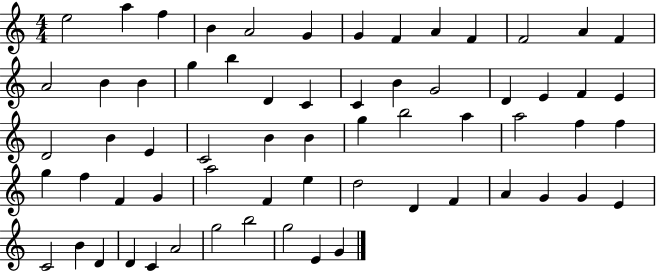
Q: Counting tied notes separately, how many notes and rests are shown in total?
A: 64